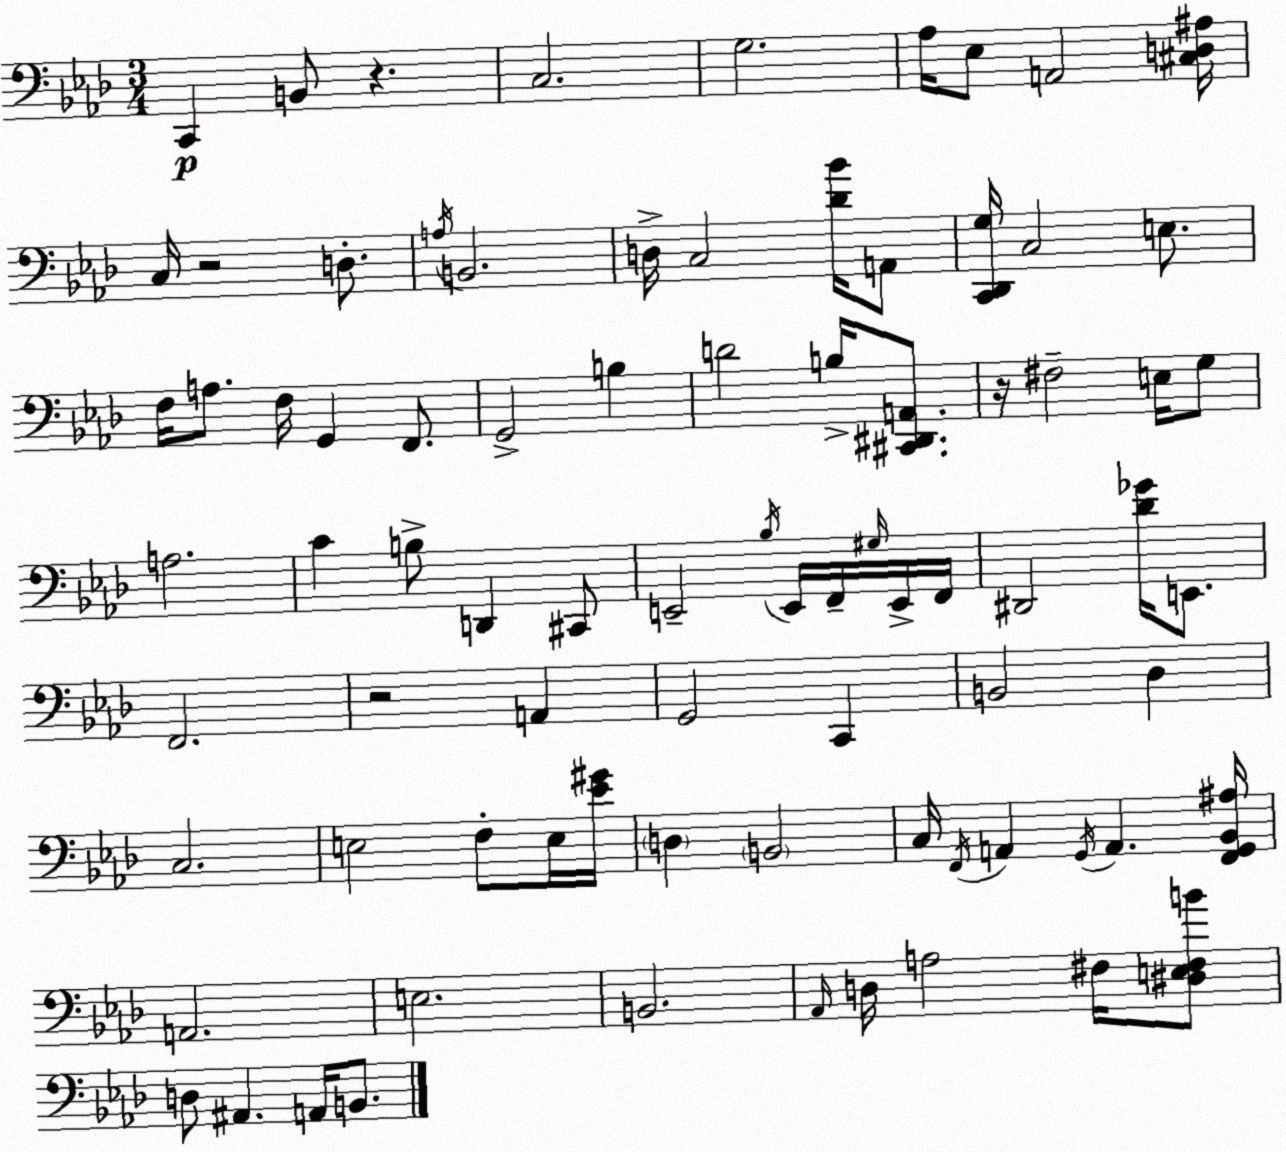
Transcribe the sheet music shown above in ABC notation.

X:1
T:
M:3/4
L:1/8
K:Fm clef=bass
!p!C,,2 =B,, z3 | C,6 | G,6 | A,/2 E, =A,,4 [^C,=D,^A,]/2 |
C,/2 z4 .=D,3/2 | {/=A,/2} =B,,6 | !accent!=D,/2 C,4 [_DB]/2 =A,, | [C,,D,,G,]/2 C,4 =E,3/2 |
F,/2 =A,3/2 F,/2 G,,2 F,,3/2 | !accent!G,,4 =B,2 | =D4 !accent!=B,/2 [^C,,^D,,=A,,]3/2 | z/2 !tenuto!^F,4 =E,/2 G, |
=A,6 | C2 !accent!=B, =D,,2 ^C,, | !tenuto!=E,,4 {/B,/2} =E,,/2 !tenuto!F,,/2 {^G,/2} !accent!=E,,/2 F,,/2 | ^D,,4 [_D_G]/2 =E,,3/2 |
F,,6 | z4 =A,,2 | G,,4 C,,2 | =B,,4 D,2 |
C,6 | =E,4 .F, =E,/2 [_E^G]/2 | =D,2 =B,,4 | C,/2 {/F,,/2} =A,,2 {/G,,/2} =A,,3 [F,,G,,B,,^A,]/2 |
=A,,6 | =E,6 | =B,,6 | {A,,/2} =D,/2 =A,4 ^F,/2 [^D,=E,^F,=B] |
=D, ^A,,3 =A,,/2 =B,,3/2 |]